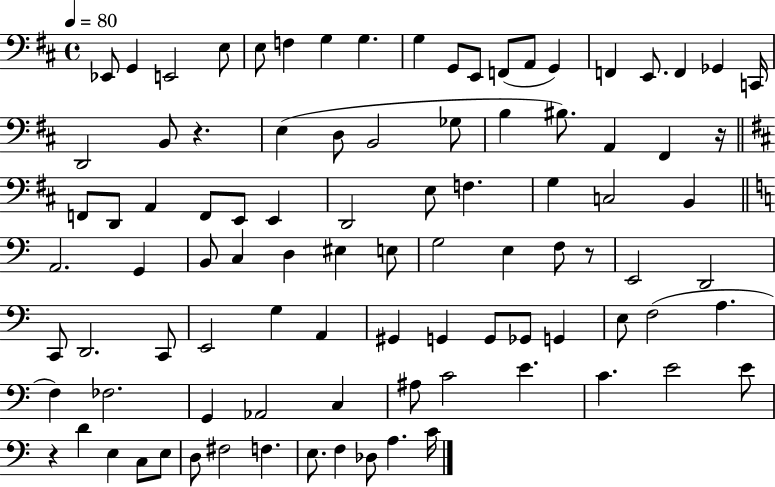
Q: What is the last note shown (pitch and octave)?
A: C4